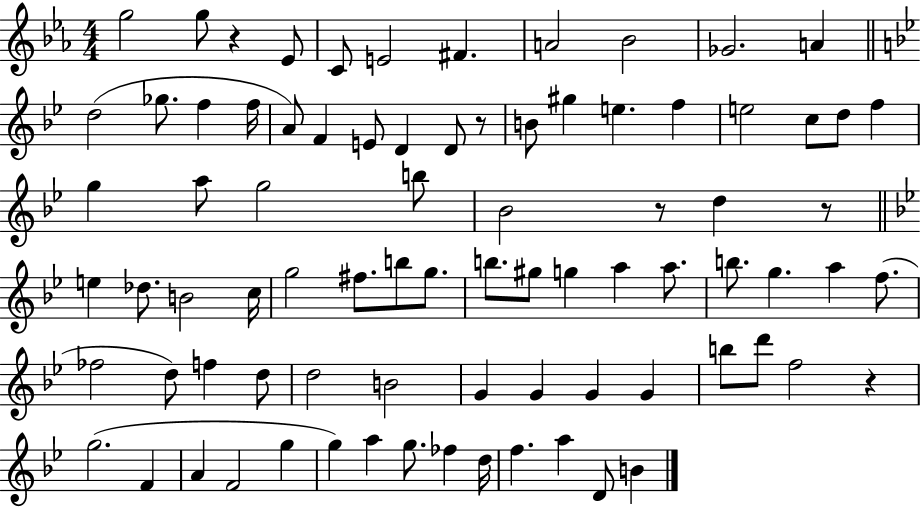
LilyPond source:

{
  \clef treble
  \numericTimeSignature
  \time 4/4
  \key ees \major
  g''2 g''8 r4 ees'8 | c'8 e'2 fis'4. | a'2 bes'2 | ges'2. a'4 | \break \bar "||" \break \key g \minor d''2( ges''8. f''4 f''16 | a'8) f'4 e'8 d'4 d'8 r8 | b'8 gis''4 e''4. f''4 | e''2 c''8 d''8 f''4 | \break g''4 a''8 g''2 b''8 | bes'2 r8 d''4 r8 | \bar "||" \break \key g \minor e''4 des''8. b'2 c''16 | g''2 fis''8. b''8 g''8. | b''8. gis''8 g''4 a''4 a''8. | b''8. g''4. a''4 f''8.( | \break fes''2 d''8) f''4 d''8 | d''2 b'2 | g'4 g'4 g'4 g'4 | b''8 d'''8 f''2 r4 | \break g''2.( f'4 | a'4 f'2 g''4 | g''4) a''4 g''8. fes''4 d''16 | f''4. a''4 d'8 b'4 | \break \bar "|."
}